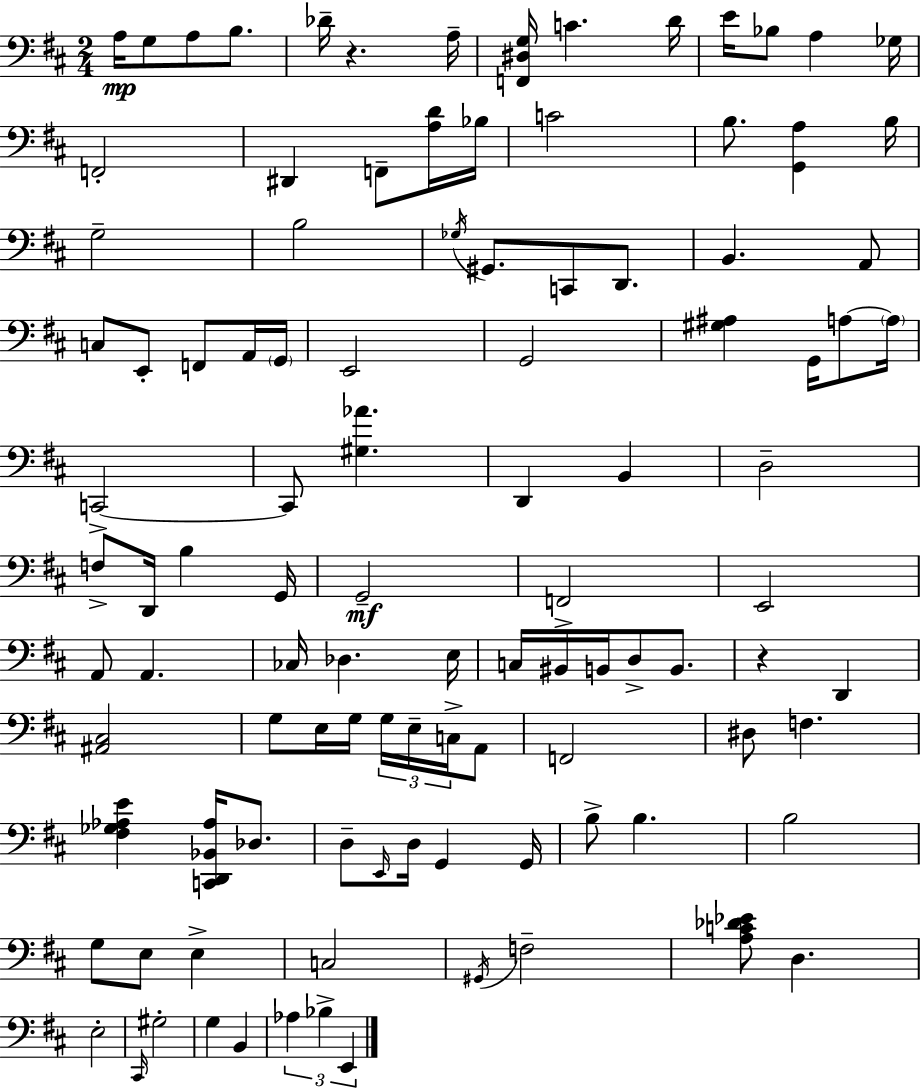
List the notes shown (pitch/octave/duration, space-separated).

A3/s G3/e A3/e B3/e. Db4/s R/q. A3/s [F2,D#3,G3]/s C4/q. D4/s E4/s Bb3/e A3/q Gb3/s F2/h D#2/q F2/e [A3,D4]/s Bb3/s C4/h B3/e. [G2,A3]/q B3/s G3/h B3/h {Gb3/s} G#2/e. C2/e D2/e. B2/q. A2/e C3/e E2/e F2/e A2/s G2/s E2/h G2/h [G#3,A#3]/q G2/s A3/e A3/s C2/h C2/e [G#3,Ab4]/q. D2/q B2/q D3/h F3/e D2/s B3/q G2/s G2/h F2/h E2/h A2/e A2/q. Cb3/s Db3/q. E3/s C3/s B#2/s B2/s D3/e B2/e. R/q D2/q [A#2,C#3]/h G3/e E3/s G3/s 3(G3/s E3/s C3/s) A2/e F2/h D#3/e F3/q. [F#3,Gb3,Ab3,E4]/q [C2,D2,Bb2,Ab3]/s Db3/e. D3/e {E2/s} D3/s G2/q G2/s B3/e B3/q. B3/h G3/e E3/e E3/q C3/h {G#2/s} F3/h [A3,C4,Db4,Eb4]/e D3/q. E3/h {C#2/s} G#3/h G3/q B2/q 3(Ab3/q Bb3/q E2/q)